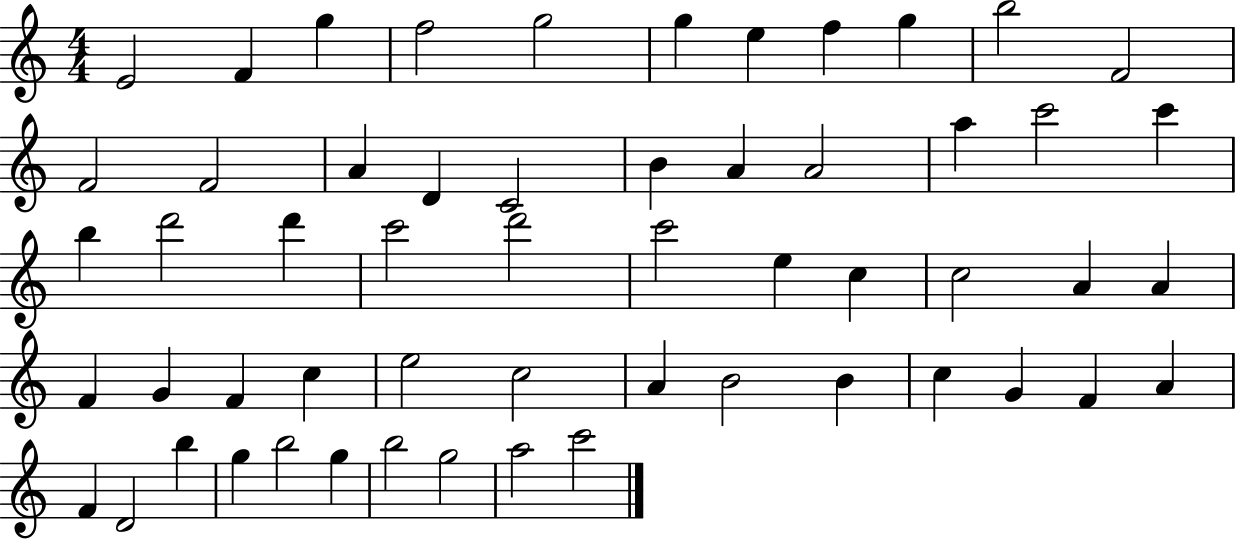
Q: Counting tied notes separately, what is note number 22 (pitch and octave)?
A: C6